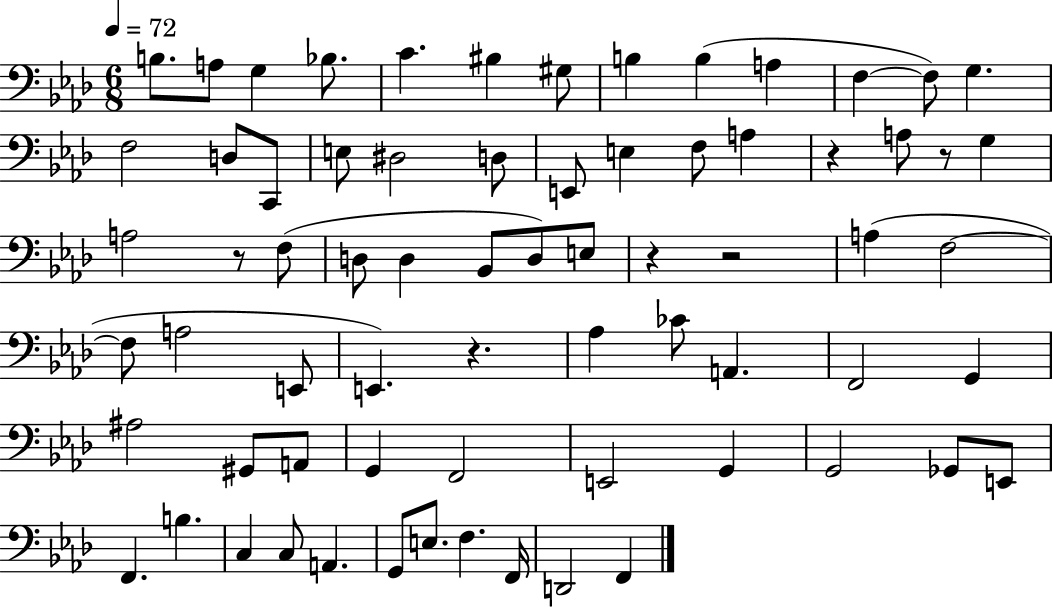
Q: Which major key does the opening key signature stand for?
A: Ab major